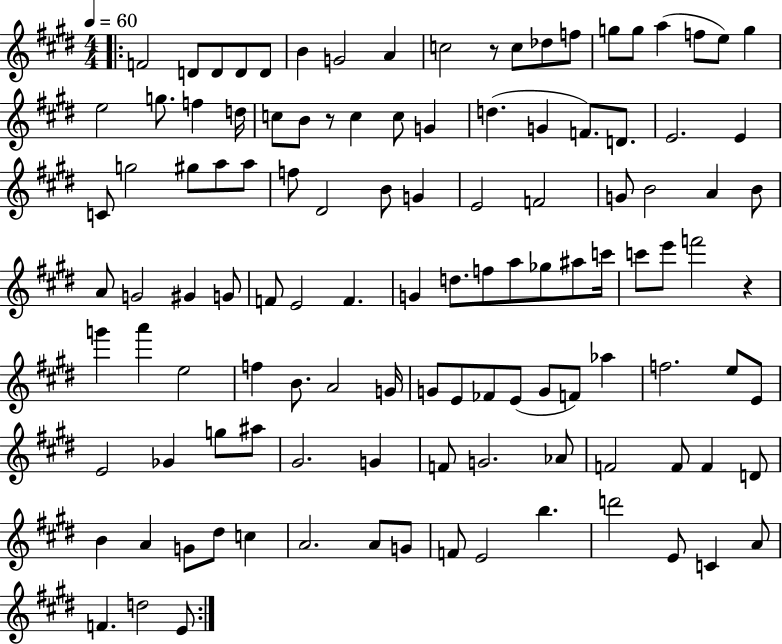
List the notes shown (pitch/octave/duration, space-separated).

F4/h D4/e D4/e D4/e D4/e B4/q G4/h A4/q C5/h R/e C5/e Db5/e F5/e G5/e G5/e A5/q F5/e E5/e G5/q E5/h G5/e. F5/q D5/s C5/e B4/e R/e C5/q C5/e G4/q D5/q. G4/q F4/e. D4/e. E4/h. E4/q C4/e G5/h G#5/e A5/e A5/e F5/e D#4/h B4/e G4/q E4/h F4/h G4/e B4/h A4/q B4/e A4/e G4/h G#4/q G4/e F4/e E4/h F4/q. G4/q D5/e. F5/e A5/e Gb5/e A#5/e C6/s C6/e E6/e F6/h R/q G6/q A6/q E5/h F5/q B4/e. A4/h G4/s G4/e E4/e Fb4/e E4/e G4/e F4/e Ab5/q F5/h. E5/e E4/e E4/h Gb4/q G5/e A#5/e G#4/h. G4/q F4/e G4/h. Ab4/e F4/h F4/e F4/q D4/e B4/q A4/q G4/e D#5/e C5/q A4/h. A4/e G4/e F4/e E4/h B5/q. D6/h E4/e C4/q A4/e F4/q. D5/h E4/e